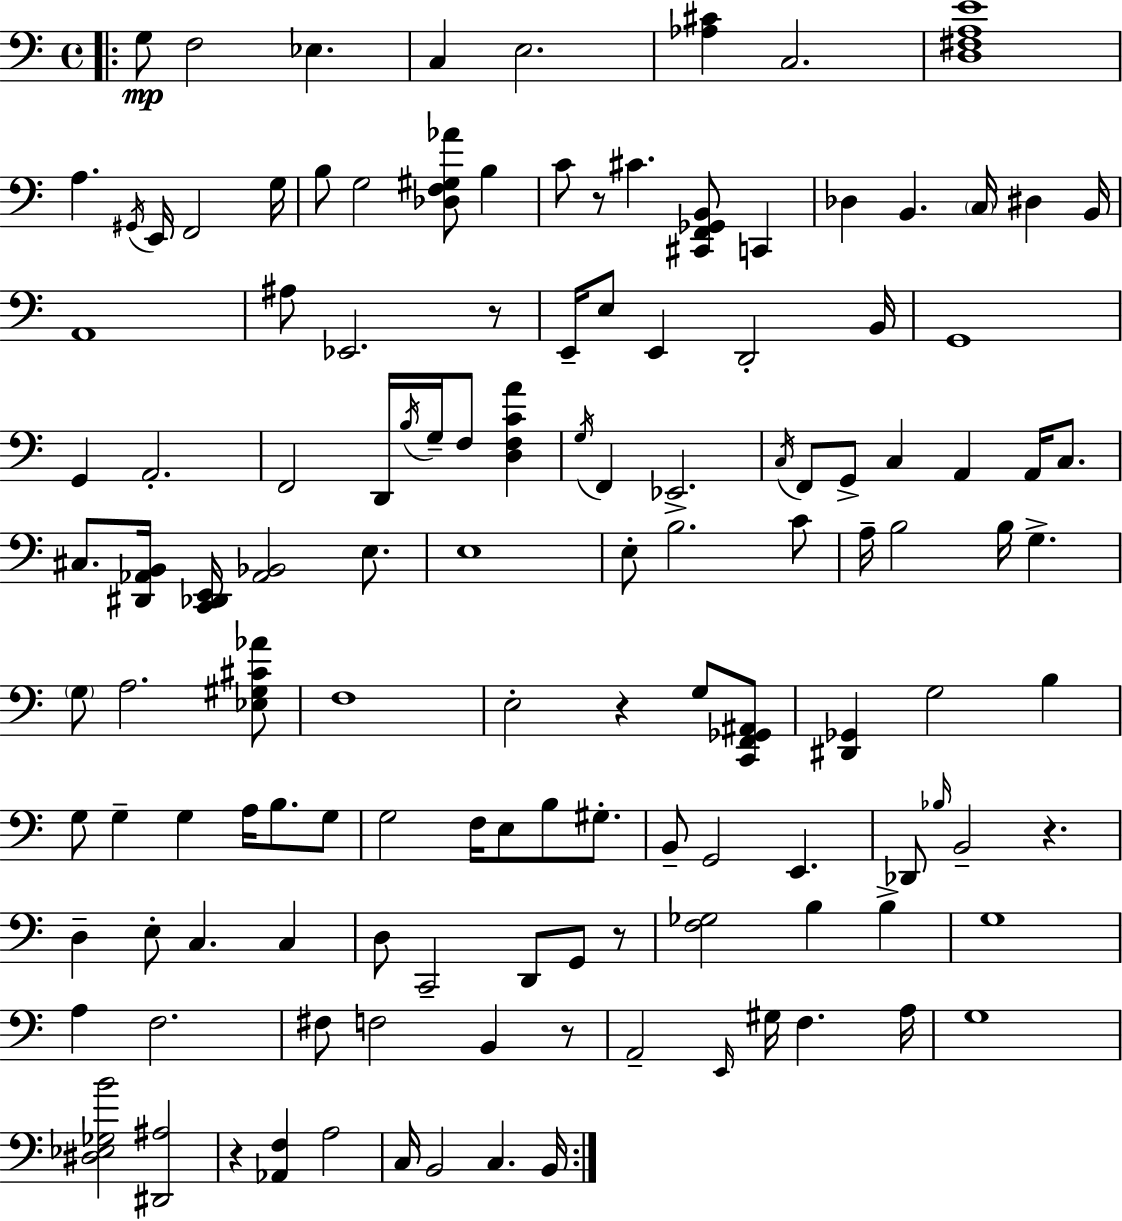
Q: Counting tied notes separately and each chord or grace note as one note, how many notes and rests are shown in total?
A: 131